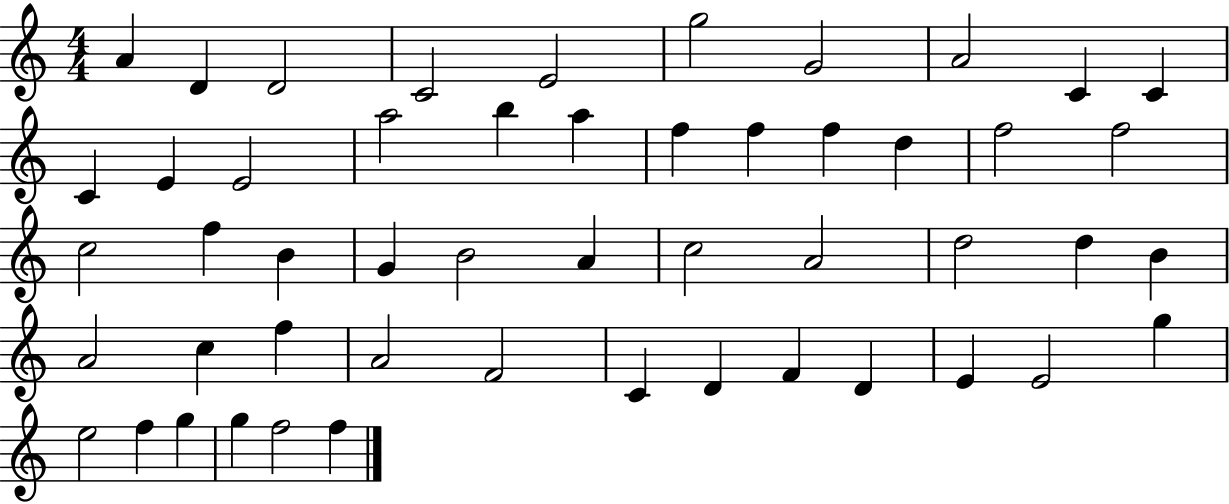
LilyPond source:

{
  \clef treble
  \numericTimeSignature
  \time 4/4
  \key c \major
  a'4 d'4 d'2 | c'2 e'2 | g''2 g'2 | a'2 c'4 c'4 | \break c'4 e'4 e'2 | a''2 b''4 a''4 | f''4 f''4 f''4 d''4 | f''2 f''2 | \break c''2 f''4 b'4 | g'4 b'2 a'4 | c''2 a'2 | d''2 d''4 b'4 | \break a'2 c''4 f''4 | a'2 f'2 | c'4 d'4 f'4 d'4 | e'4 e'2 g''4 | \break e''2 f''4 g''4 | g''4 f''2 f''4 | \bar "|."
}